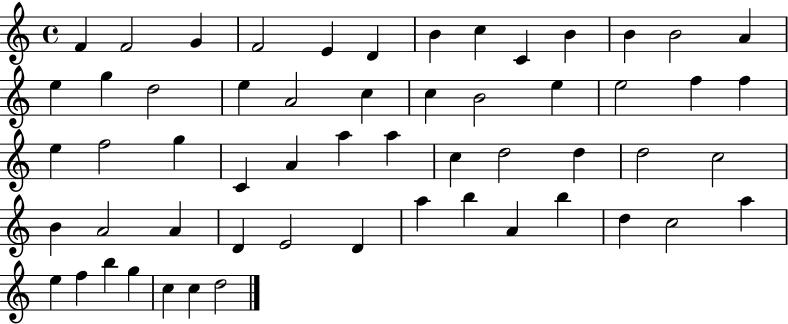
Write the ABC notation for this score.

X:1
T:
M:C
L:1/8
K:C
F2 F4 G2 | F4 E2 D2 | B2 c2 C2 B2 | B2 B4 A2 |
e2 g2 d4 | e2 A4 c2 | c2 B4 e2 | e4 f2 f2 |
e2 f4 g2 | C2 A2 a2 a2 | c2 d4 d2 | d4 c4 |
B2 A4 A2 | D2 E4 D2 | a2 b2 A2 b2 | d2 c4 a2 |
e2 f2 b2 g2 | c2 c2 d4 |]